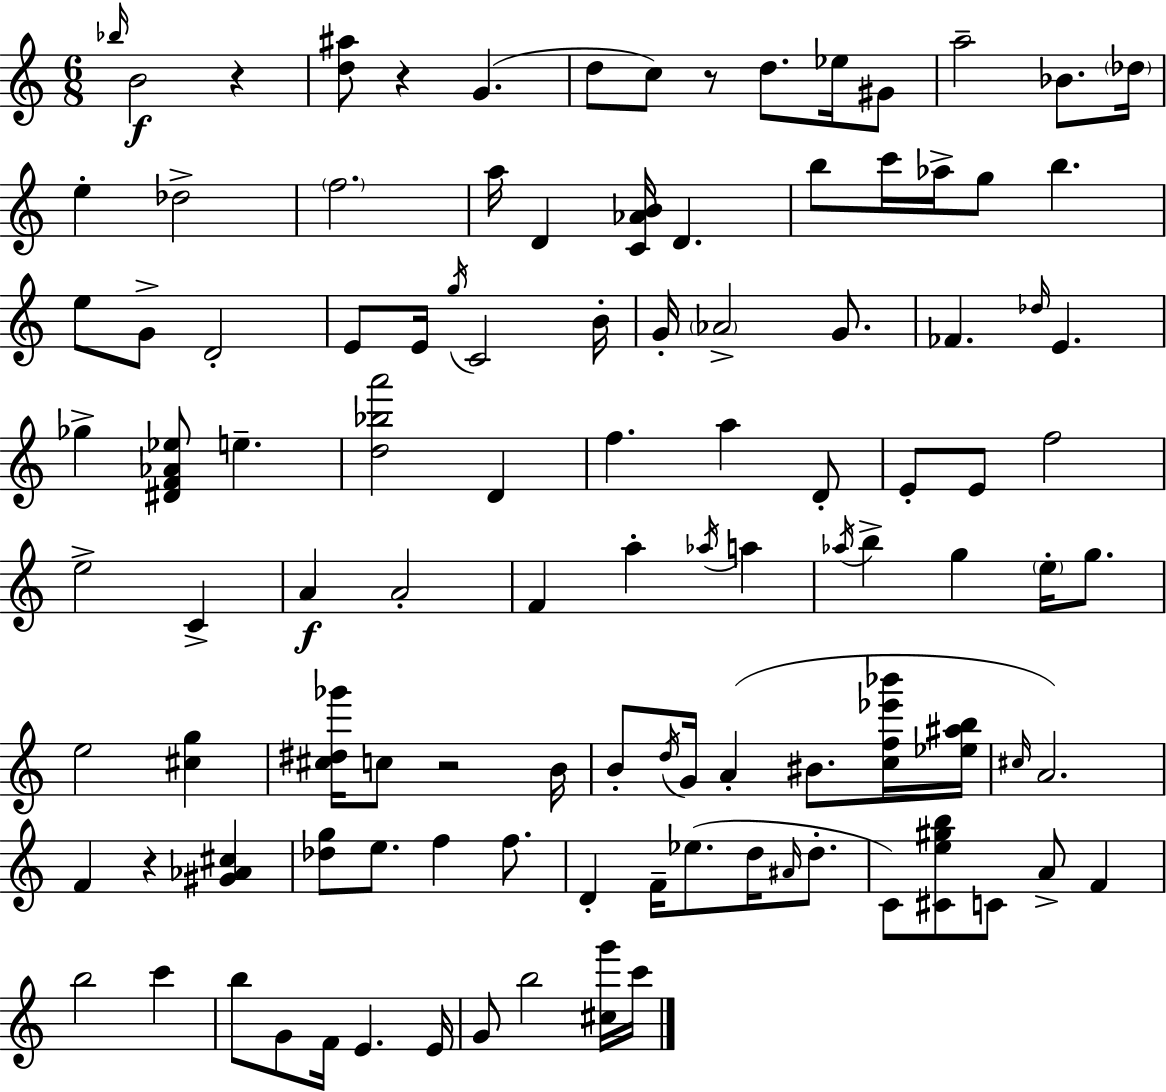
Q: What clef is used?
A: treble